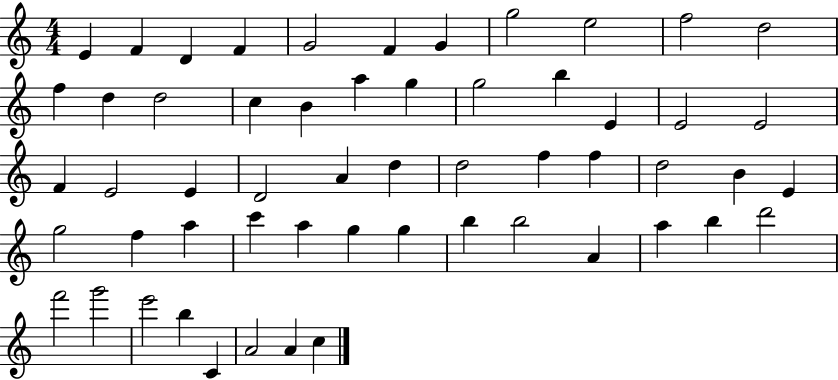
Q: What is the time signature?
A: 4/4